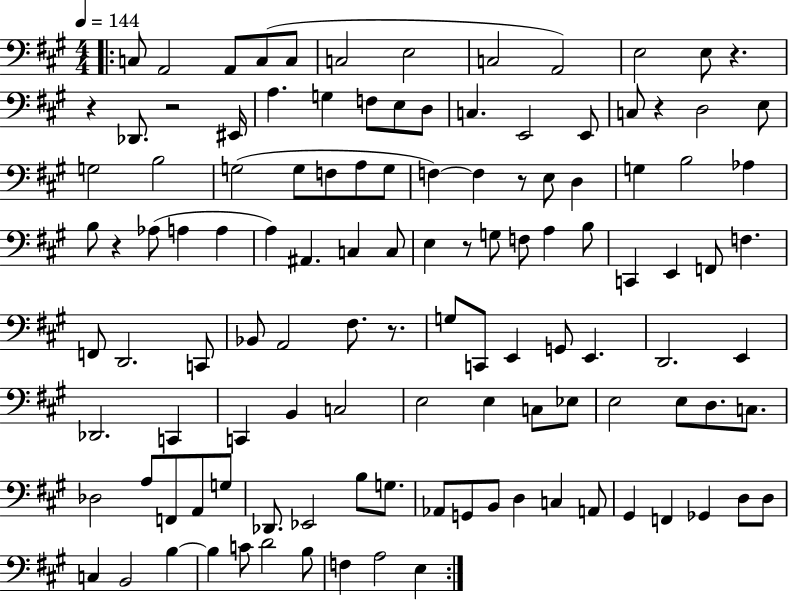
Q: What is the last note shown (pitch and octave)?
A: E3